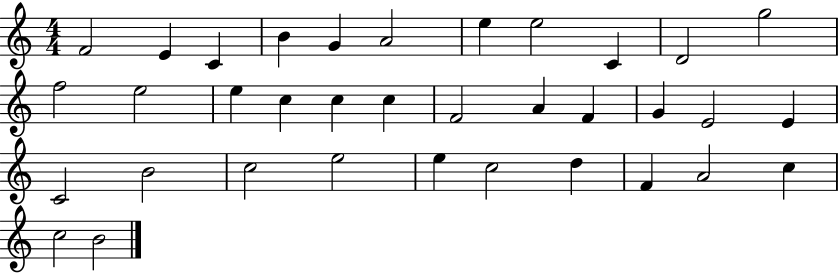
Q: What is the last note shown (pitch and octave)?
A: B4